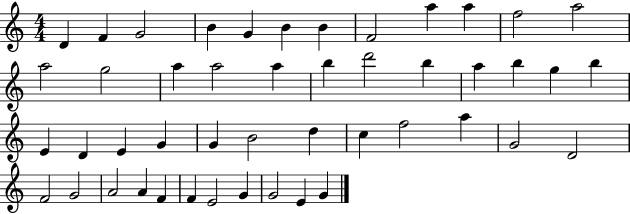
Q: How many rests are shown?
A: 0